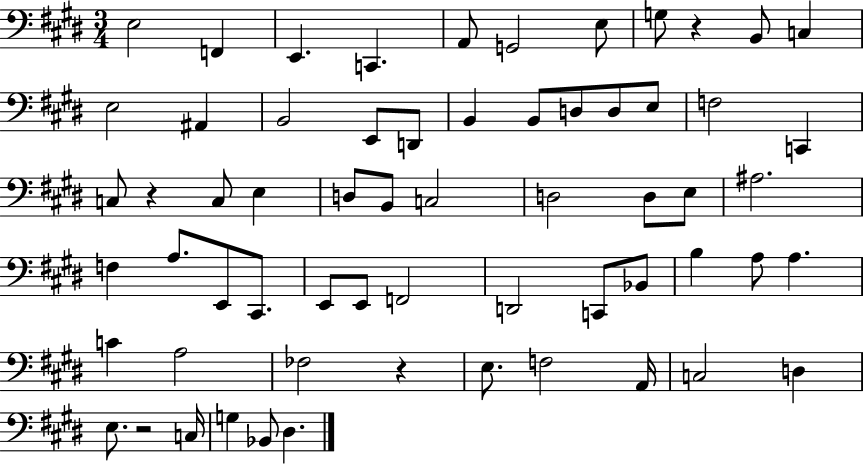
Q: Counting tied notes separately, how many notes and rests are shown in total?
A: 62